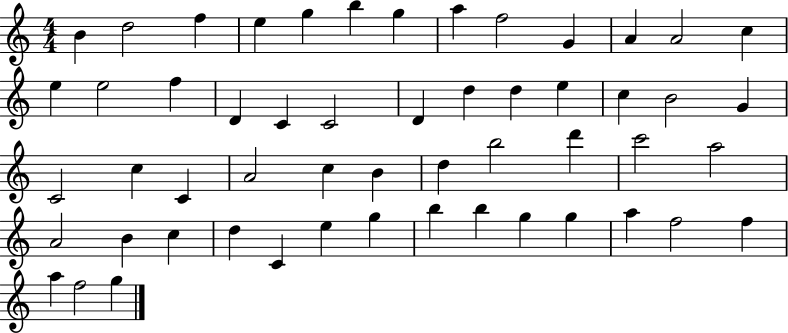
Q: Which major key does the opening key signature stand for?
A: C major